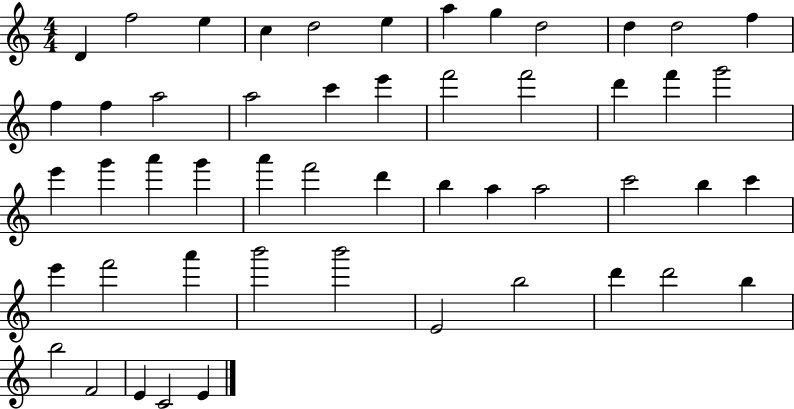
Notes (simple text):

D4/q F5/h E5/q C5/q D5/h E5/q A5/q G5/q D5/h D5/q D5/h F5/q F5/q F5/q A5/h A5/h C6/q E6/q F6/h F6/h D6/q F6/q G6/h E6/q G6/q A6/q G6/q A6/q F6/h D6/q B5/q A5/q A5/h C6/h B5/q C6/q E6/q F6/h A6/q B6/h B6/h E4/h B5/h D6/q D6/h B5/q B5/h F4/h E4/q C4/h E4/q